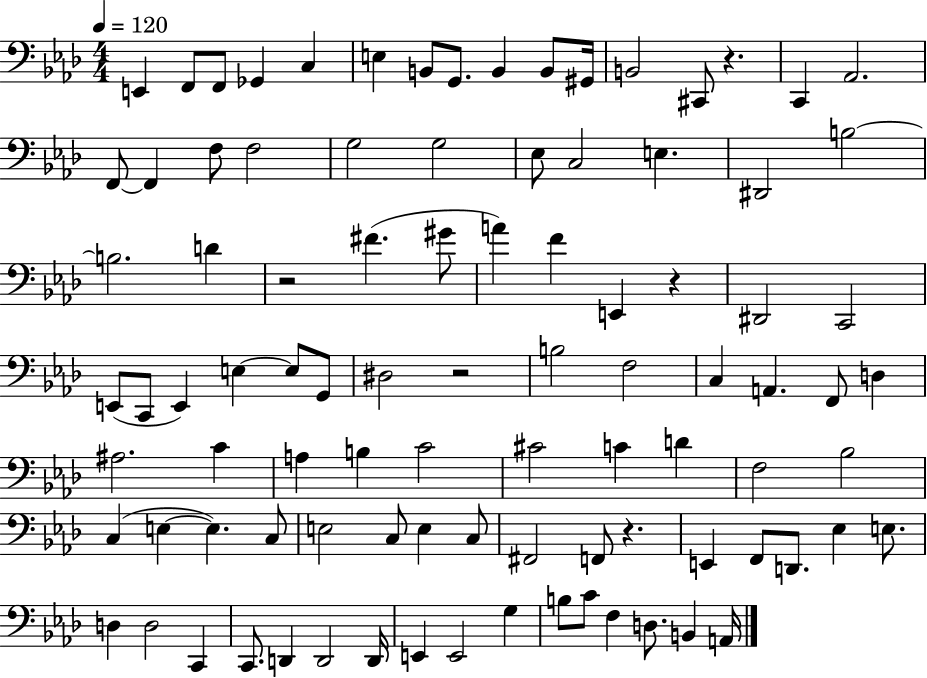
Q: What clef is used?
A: bass